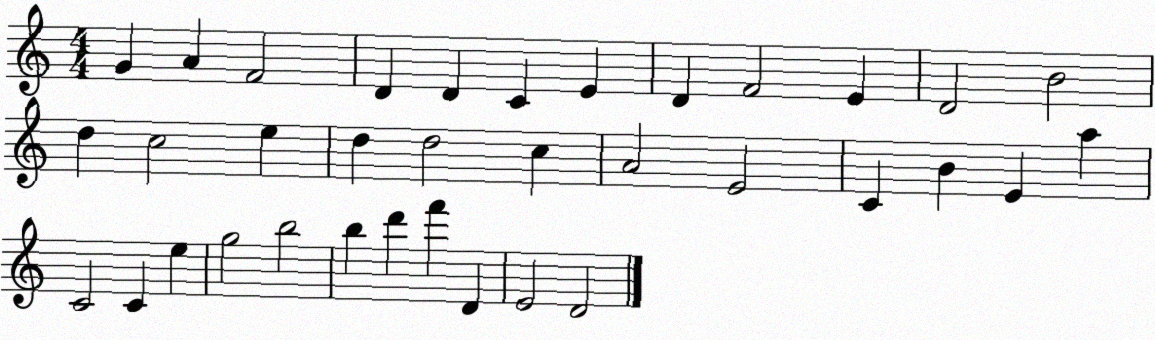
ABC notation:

X:1
T:
M:4/4
L:1/8
K:C
G2 A2 F4 | D2 D2 C2 E2 | D2 F4 E2 | D4 B4 |
d2 c4 e2 | d2 d4 c2 | A4 E4 | C2 B2 E2 a2 |
C4 C2 e2 | g4 b4 | b2 d'2 f'2 D2 | E4 D4 |]